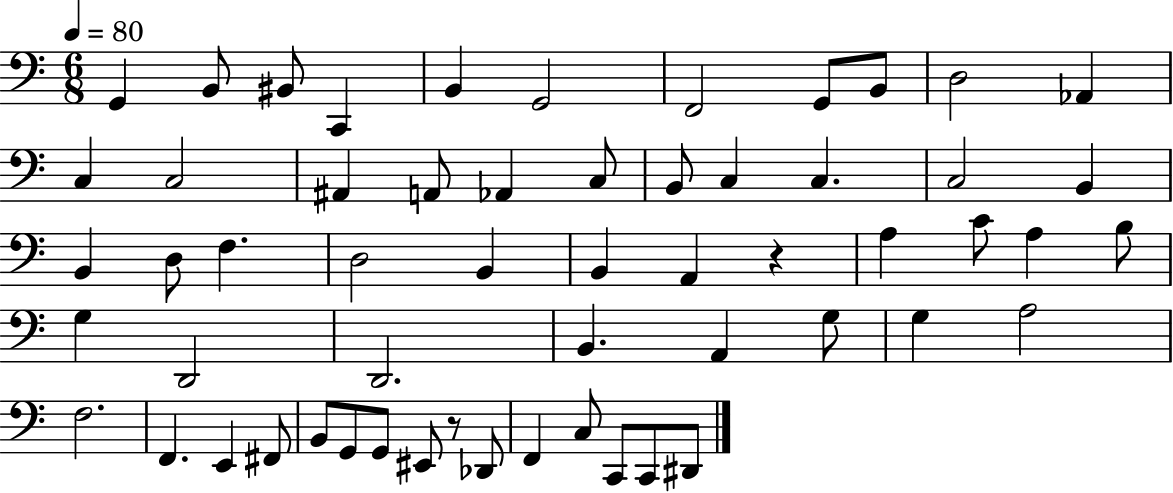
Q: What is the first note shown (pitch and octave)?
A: G2